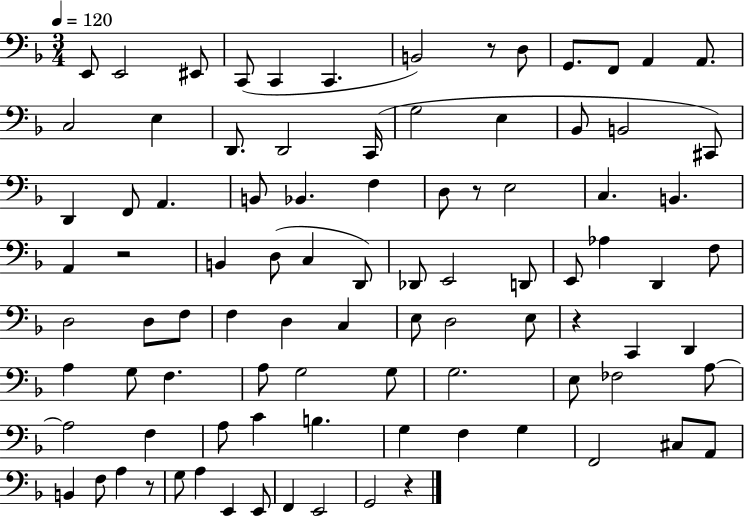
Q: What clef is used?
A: bass